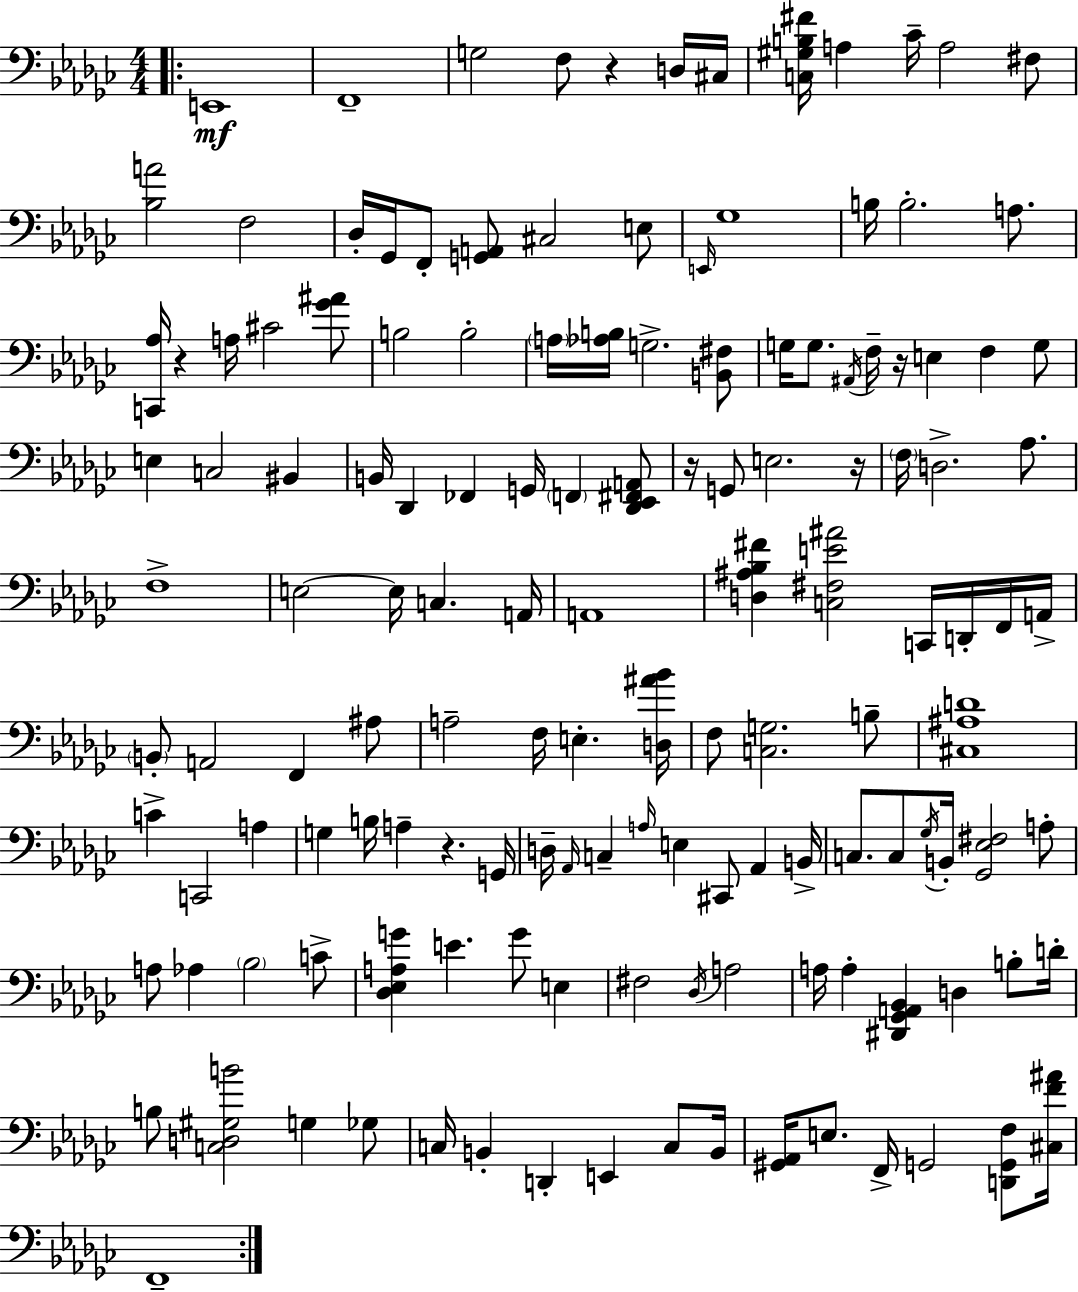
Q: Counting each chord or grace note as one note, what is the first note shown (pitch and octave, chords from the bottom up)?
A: E2